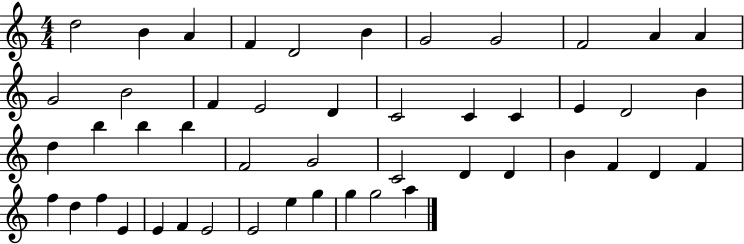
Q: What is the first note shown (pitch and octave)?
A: D5